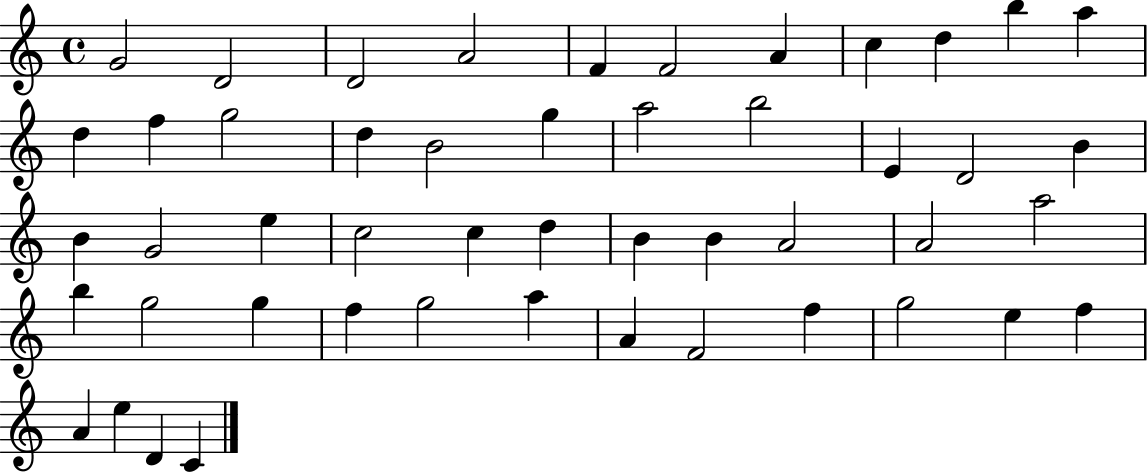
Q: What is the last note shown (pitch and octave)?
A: C4